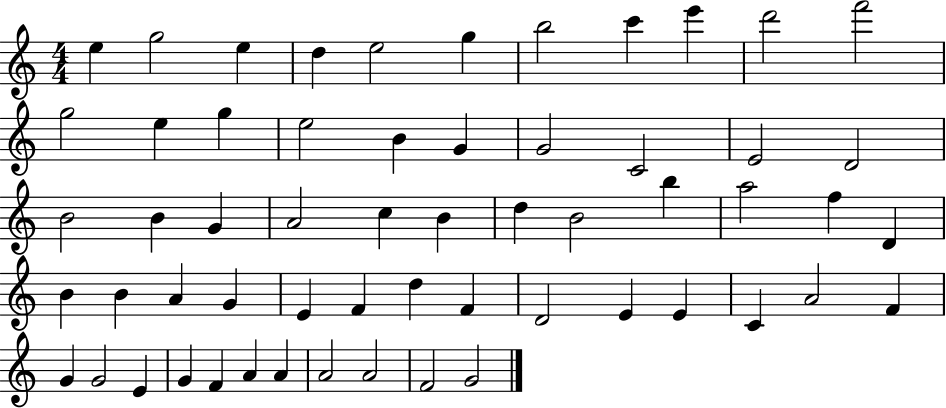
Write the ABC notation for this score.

X:1
T:
M:4/4
L:1/8
K:C
e2 g4 e2 | d2 e4 g2 | b4 c'2 e'2 | d'4 f'4 |
g4 e2 g2 | e4 B2 G2 | G4 C4 | E4 D4 |
B4 B2 G2 | A4 c2 B2 | d2 B4 b2 | a4 f2 D2 |
B2 B2 A2 G2 | E2 F2 d2 F2 | D4 E2 E2 | C2 A4 F2 |
G2 G4 E2 | G2 F2 A2 A2 | A4 A4 | F4 G4 |]